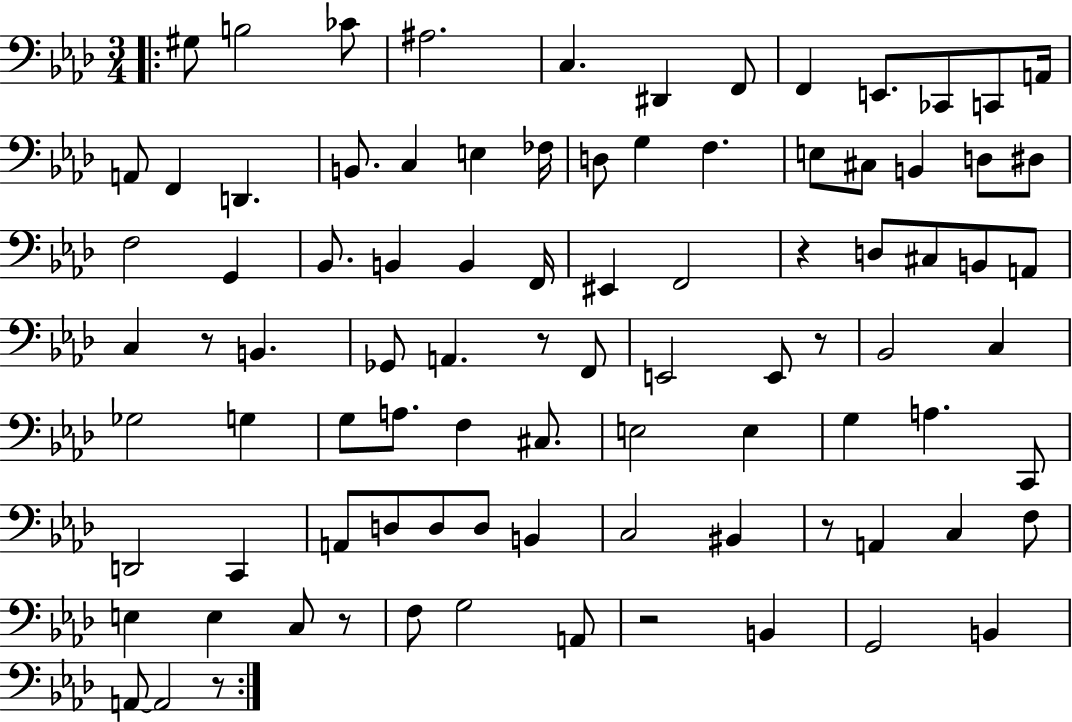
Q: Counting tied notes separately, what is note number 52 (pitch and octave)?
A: A3